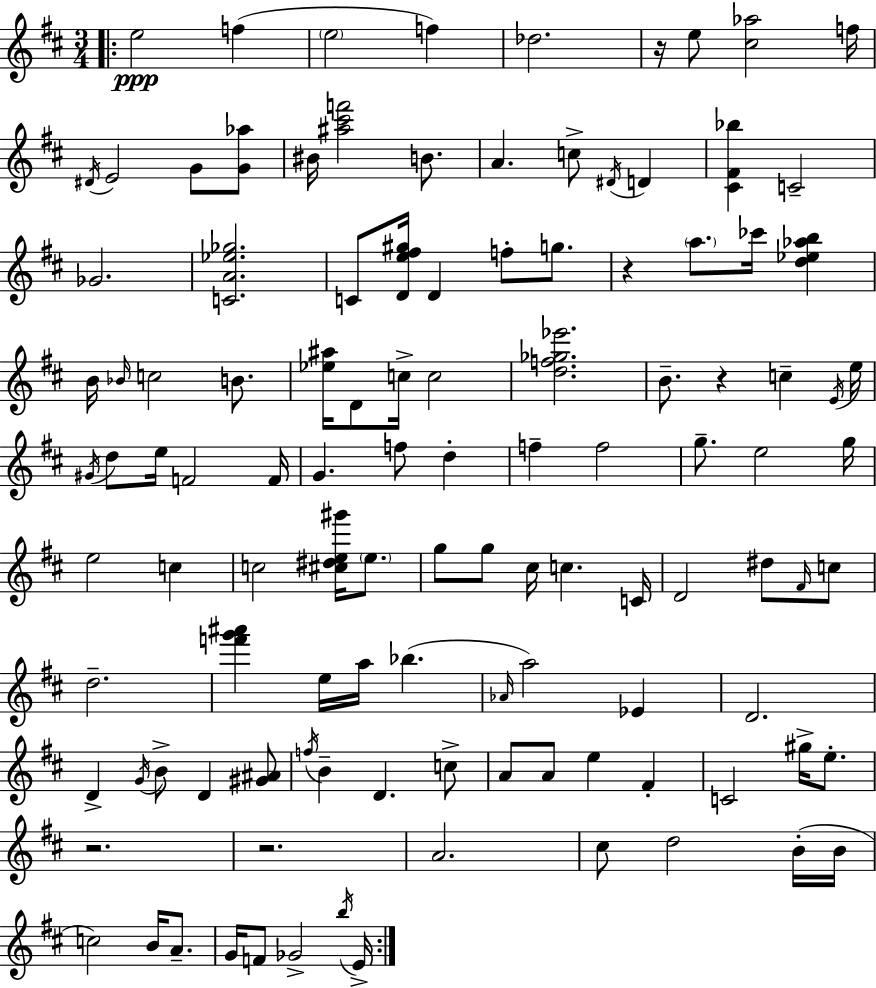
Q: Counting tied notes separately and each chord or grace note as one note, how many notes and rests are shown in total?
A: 114